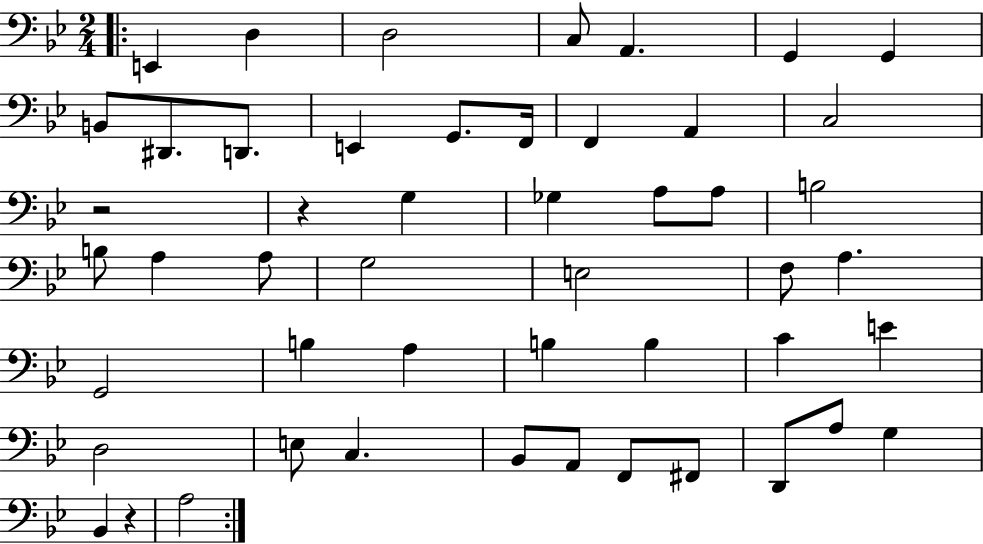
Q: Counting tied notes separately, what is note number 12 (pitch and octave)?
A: G2